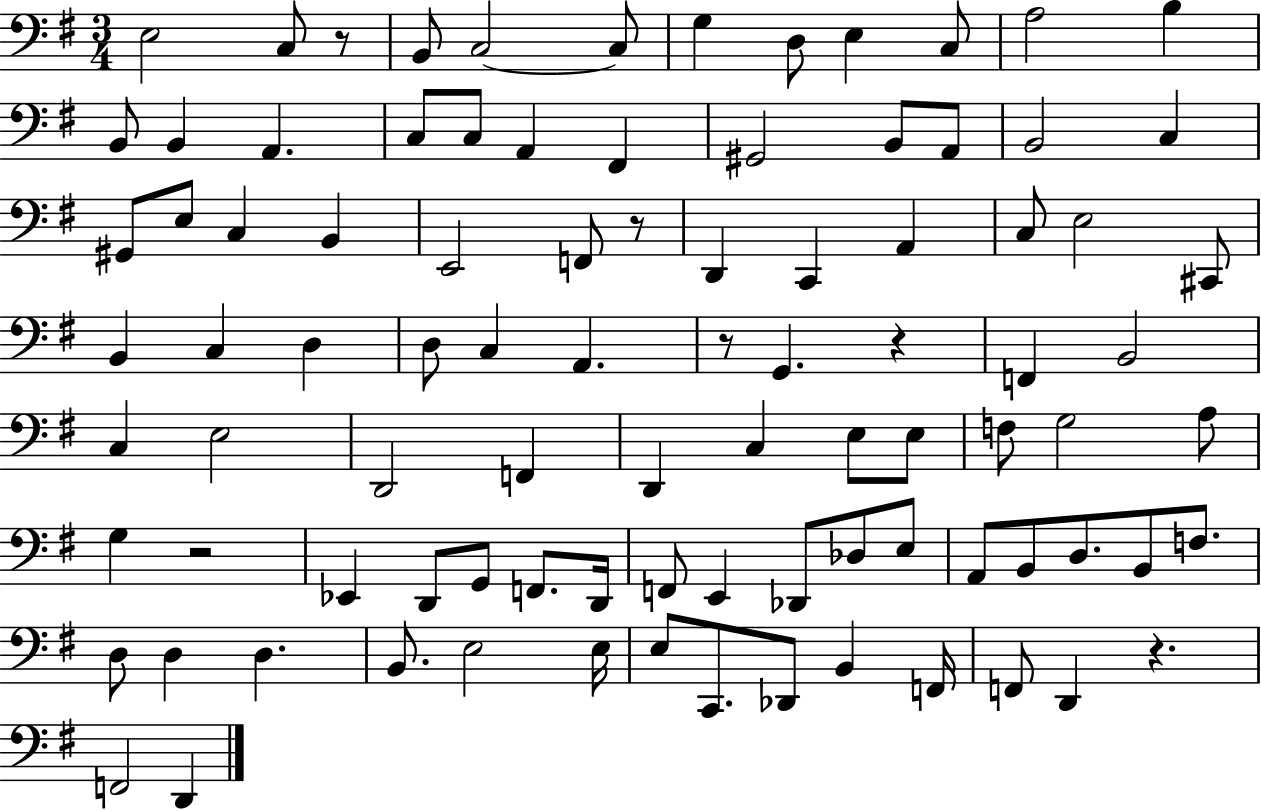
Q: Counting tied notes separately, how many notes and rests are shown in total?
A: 92